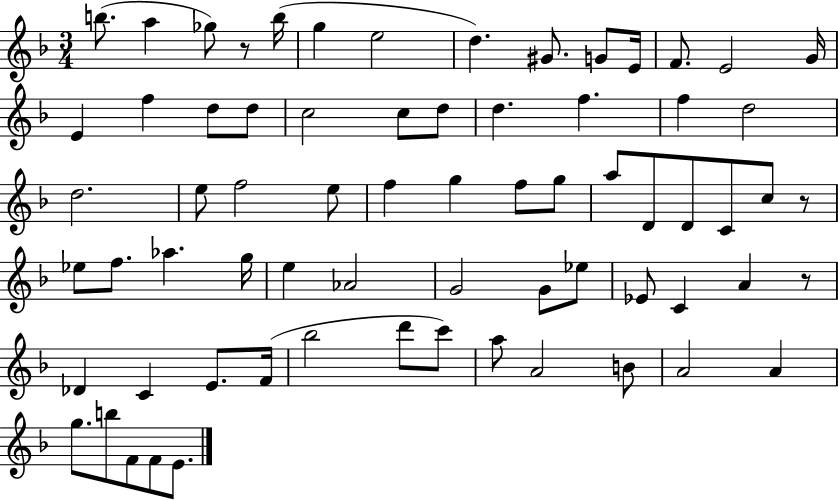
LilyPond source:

{
  \clef treble
  \numericTimeSignature
  \time 3/4
  \key f \major
  b''8.( a''4 ges''8) r8 b''16( | g''4 e''2 | d''4.) gis'8. g'8 e'16 | f'8. e'2 g'16 | \break e'4 f''4 d''8 d''8 | c''2 c''8 d''8 | d''4. f''4. | f''4 d''2 | \break d''2. | e''8 f''2 e''8 | f''4 g''4 f''8 g''8 | a''8 d'8 d'8 c'8 c''8 r8 | \break ees''8 f''8. aes''4. g''16 | e''4 aes'2 | g'2 g'8 ees''8 | ees'8 c'4 a'4 r8 | \break des'4 c'4 e'8. f'16( | bes''2 d'''8 c'''8) | a''8 a'2 b'8 | a'2 a'4 | \break g''8. b''8 f'8 f'8 e'8. | \bar "|."
}